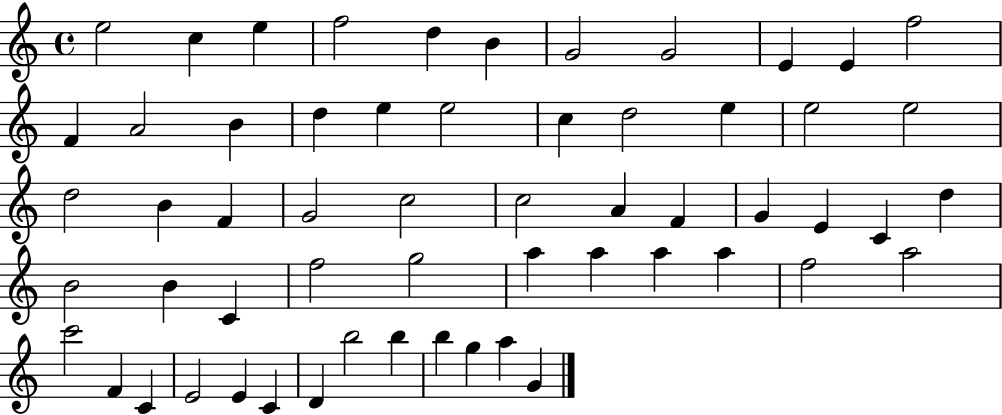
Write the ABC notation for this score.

X:1
T:
M:C
L:1/8
K:C
e4 c2 e2 | f4 d2 B2 | G4 G4 | E2 E2 f4 |
F2 A4 B2 | d2 e2 e4 | c2 d4 e2 | e4 e4 |
d4 B2 F2 | G4 c4 | c4 A2 F2 | G2 E2 C2 d2 |
B4 B2 C2 | f4 g4 | a2 a2 a2 a2 | f4 a4 |
c'4 F2 C2 | E4 E2 C2 | D2 b4 b2 | b2 g2 a2 G2 |]